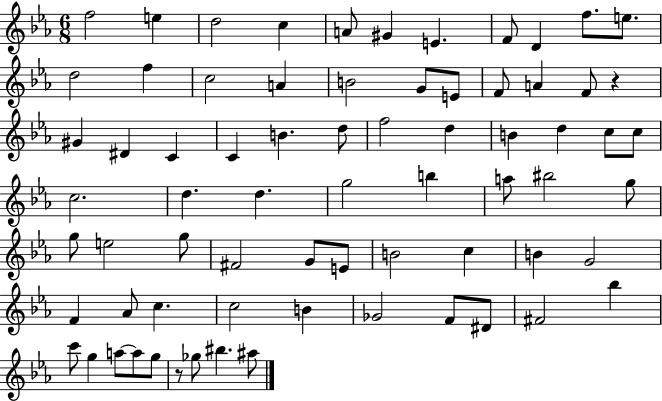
F5/h E5/q D5/h C5/q A4/e G#4/q E4/q. F4/e D4/q F5/e. E5/e. D5/h F5/q C5/h A4/q B4/h G4/e E4/e F4/e A4/q F4/e R/q G#4/q D#4/q C4/q C4/q B4/q. D5/e F5/h D5/q B4/q D5/q C5/e C5/e C5/h. D5/q. D5/q. G5/h B5/q A5/e B#5/h G5/e G5/e E5/h G5/e F#4/h G4/e E4/e B4/h C5/q B4/q G4/h F4/q Ab4/e C5/q. C5/h B4/q Gb4/h F4/e D#4/e F#4/h Bb5/q C6/e G5/q A5/e A5/e G5/e R/e Gb5/e B#5/q. A#5/e